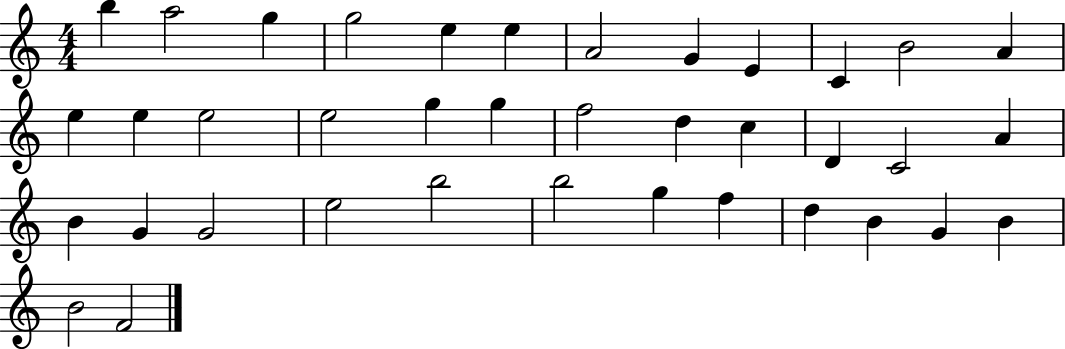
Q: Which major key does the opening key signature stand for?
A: C major